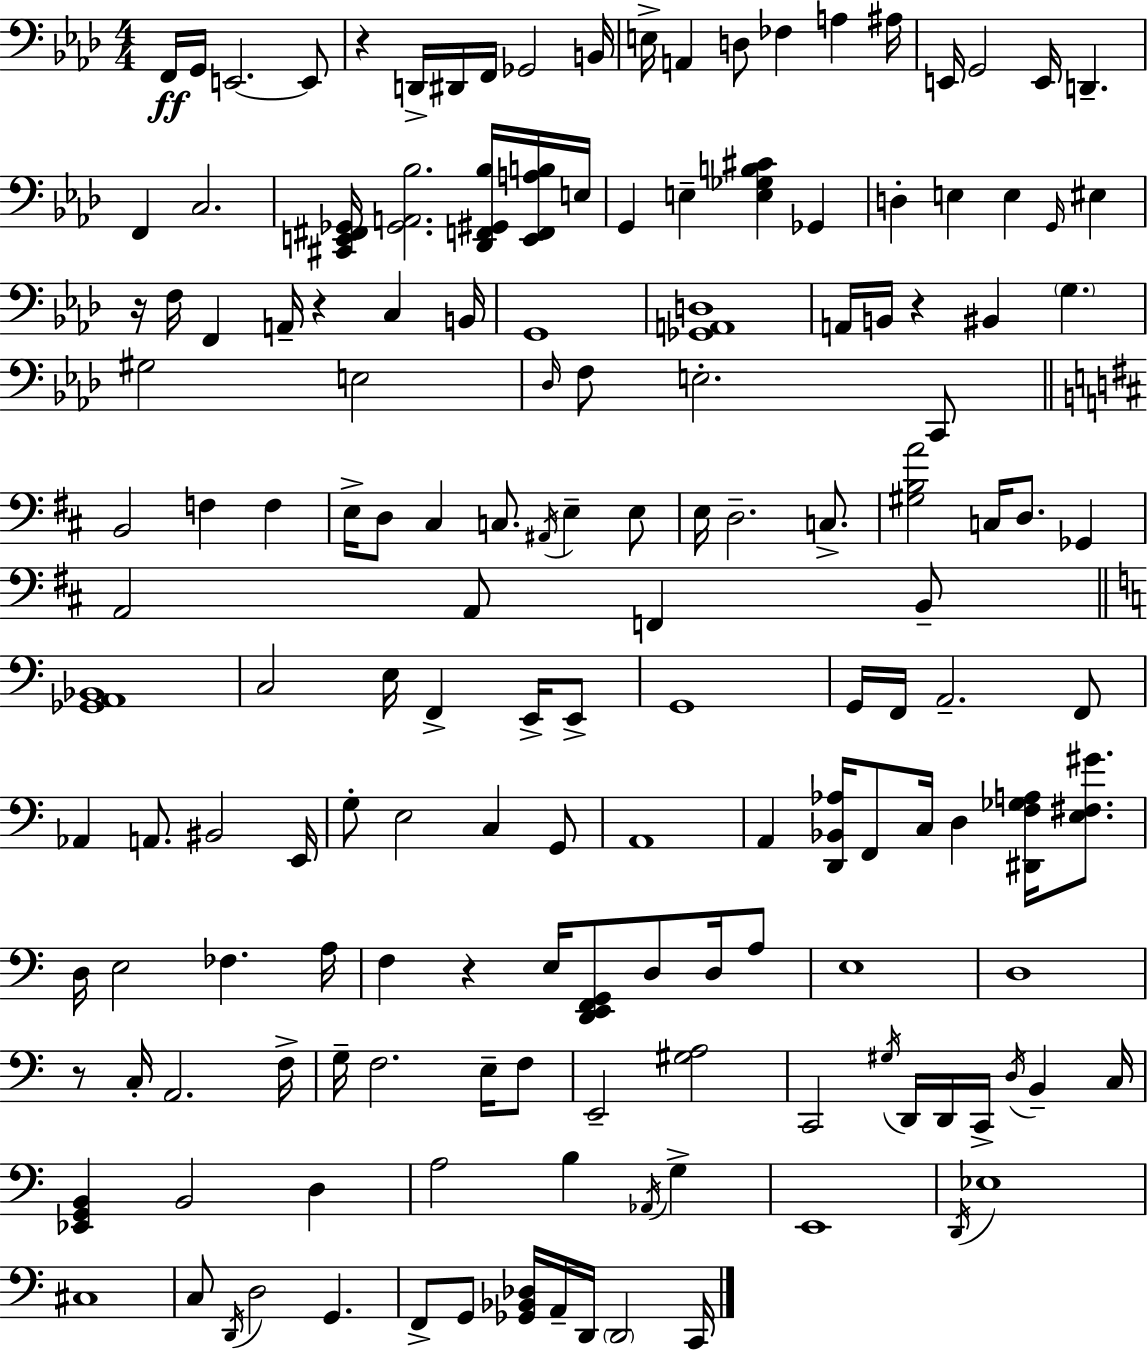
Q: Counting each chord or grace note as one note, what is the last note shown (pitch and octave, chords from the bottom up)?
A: C2